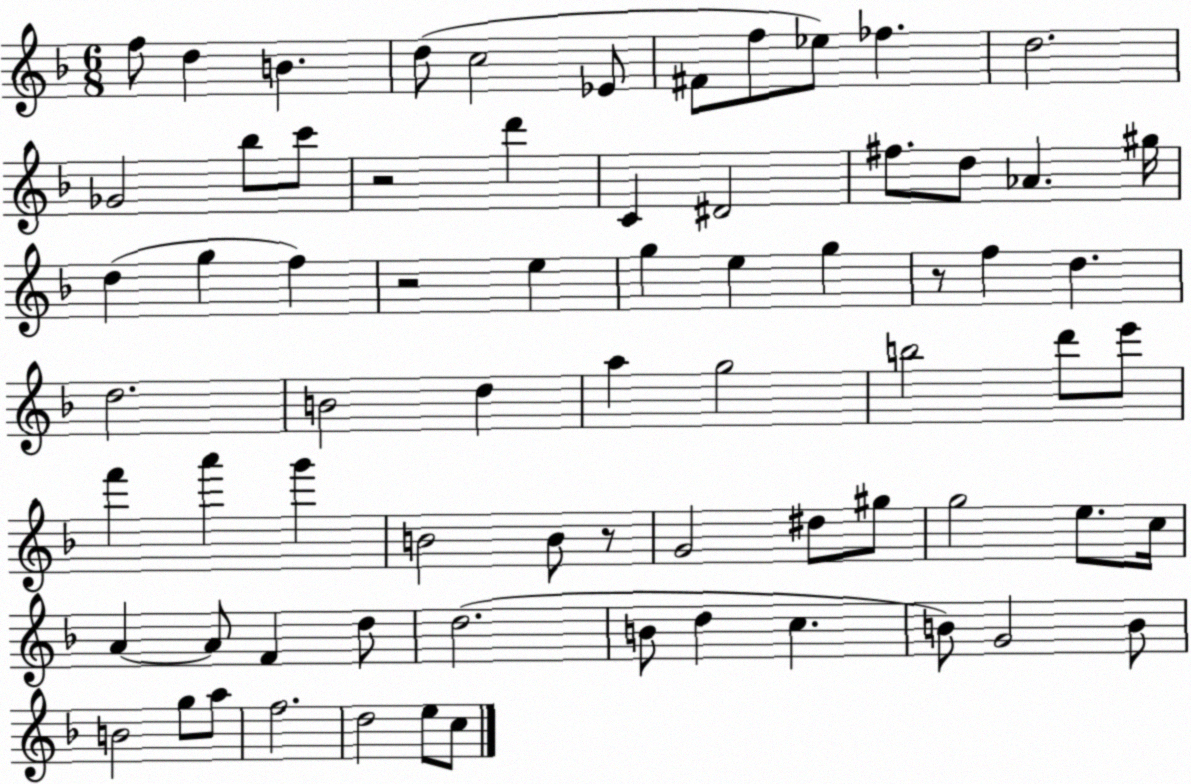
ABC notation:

X:1
T:
M:6/8
L:1/8
K:F
f d2 =B3 | (d c4 _E | ^F =f _e) _f3 | d6 |
_G4 b c' | z4 d'2 | C2 ^D4 | ^f3/2 d _A3 ^g/2 |
(d2 g2 f2) | z4 e2 | g2 e2 g2 | z f2 d3 |
d6 | =B4 d2 | a2 g4 | =b4 d' e' |
f'2 a'2 g'2 | =B4 =B z | G4 ^d ^g | g4 e3/2 c/2 |
A2- A F2 d | (d6 | =B d2 c3 | =B) G4 =B |
=B4 g a | f6 | d4 e c |]